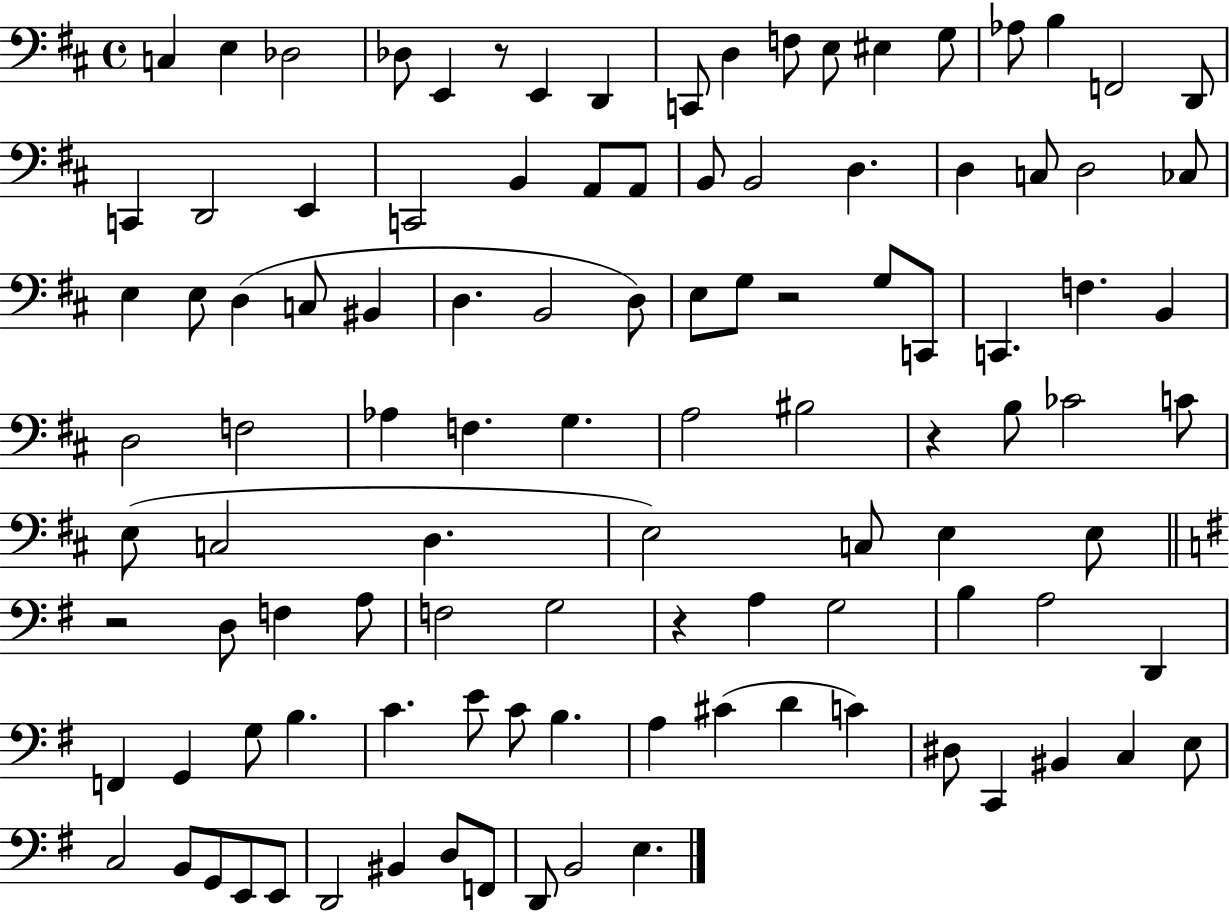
X:1
T:
M:C
L:1/8
K:D clef=bass
=C,2 E,2 _D,4 | _D, E,,2 z E,,2 =D,,2 | =C,, D,2 =F, E, ^E,2 G, | _A, B,2 =F,,4 D,, |
=C,,2 D,,4 E,,2 | =C,,4 B,,2 A,, A,, | B,, B,,4 D,3 | D,2 =C, D,4 _C, |
E,2 E, (D,2 =C, ^B,,2 | D,3 B,,4 D,) | E, G, z4 G, =C,, | =C,,3 =F,3 B,,2 |
D,4 =F,4 | _A,2 =F,3 G,3 | A,4 ^B,4 | z2 B, _C4 =C |
(E, =C,4 D,3 | E,4) =C, E,2 E, ||
K:G clef=bass
z4 D, =F,2 A, | =F,4 G,4 | z2 A,2 G,4 | B,2 A,4 D,,2 |
=F,,2 G,,2 G, B,3 | C3 E C B,3 | A,2 (^C2 D2 =C2) | ^D, C,,2 ^B,,2 C,2 E, |
C,4 B,, G,, E,, E,, | D,,4 ^B,,2 D, =F,, | D,, B,,4 E,3 |]